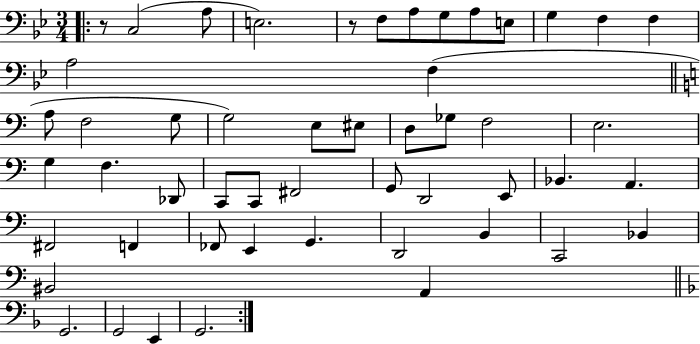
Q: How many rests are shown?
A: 2